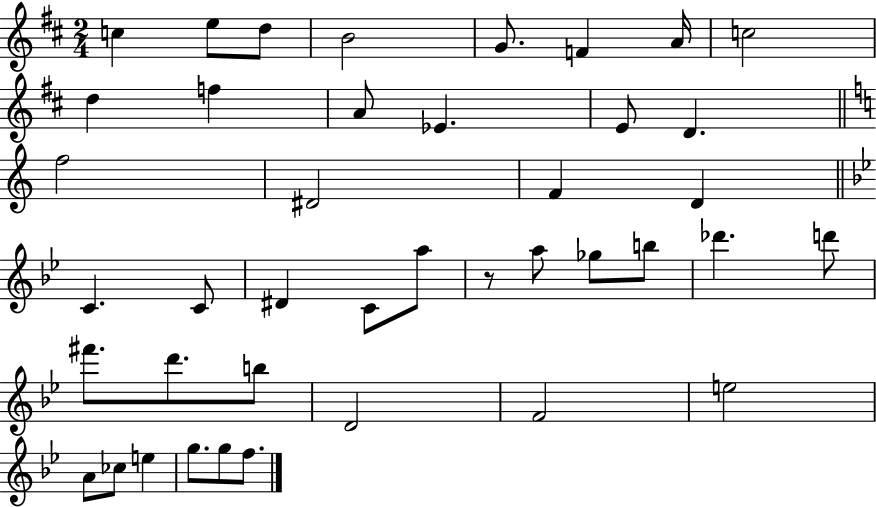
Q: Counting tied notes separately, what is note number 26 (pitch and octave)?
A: B5